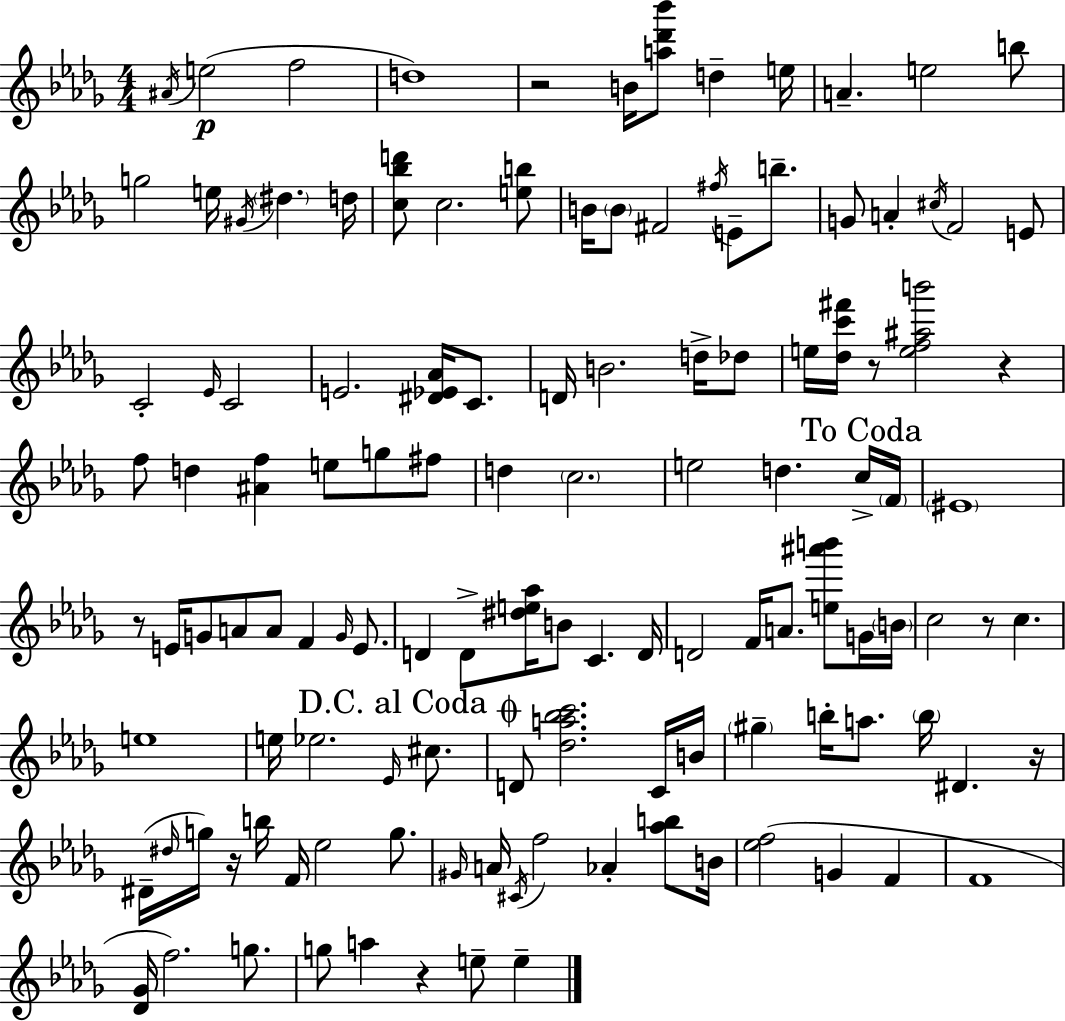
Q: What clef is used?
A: treble